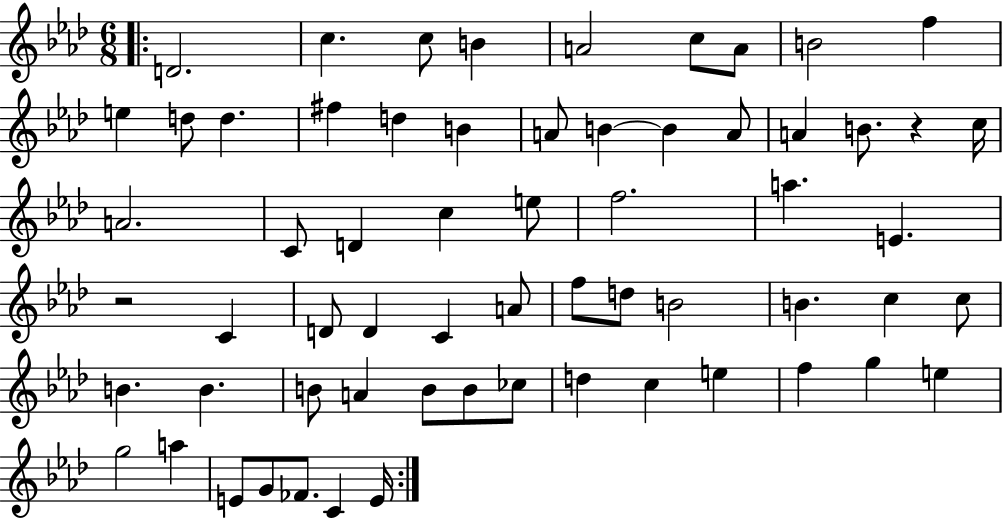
D4/h. C5/q. C5/e B4/q A4/h C5/e A4/e B4/h F5/q E5/q D5/e D5/q. F#5/q D5/q B4/q A4/e B4/q B4/q A4/e A4/q B4/e. R/q C5/s A4/h. C4/e D4/q C5/q E5/e F5/h. A5/q. E4/q. R/h C4/q D4/e D4/q C4/q A4/e F5/e D5/e B4/h B4/q. C5/q C5/e B4/q. B4/q. B4/e A4/q B4/e B4/e Cb5/e D5/q C5/q E5/q F5/q G5/q E5/q G5/h A5/q E4/e G4/e Fb4/e. C4/q E4/s